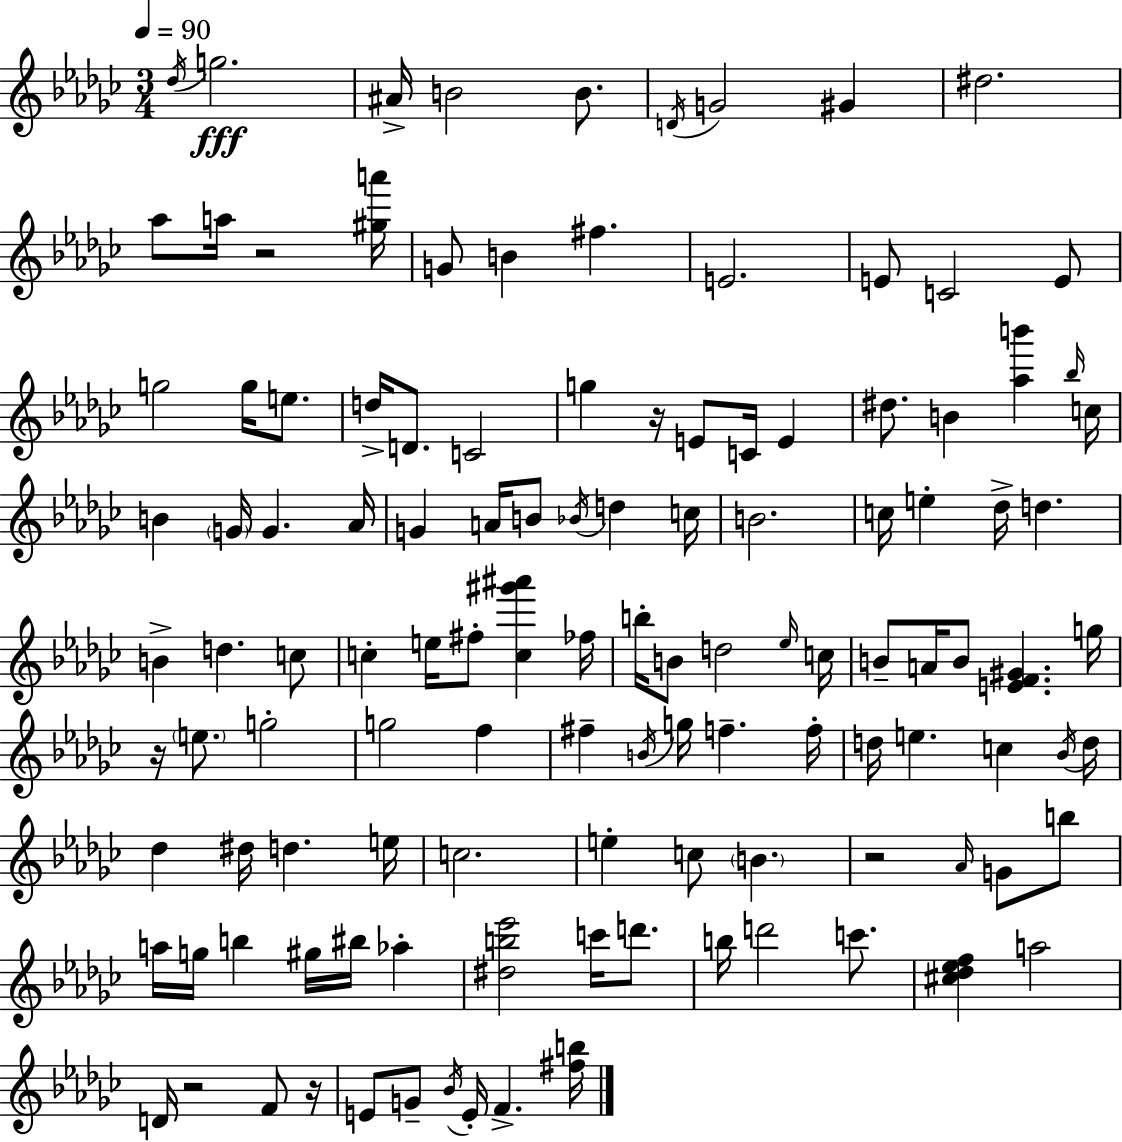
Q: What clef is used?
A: treble